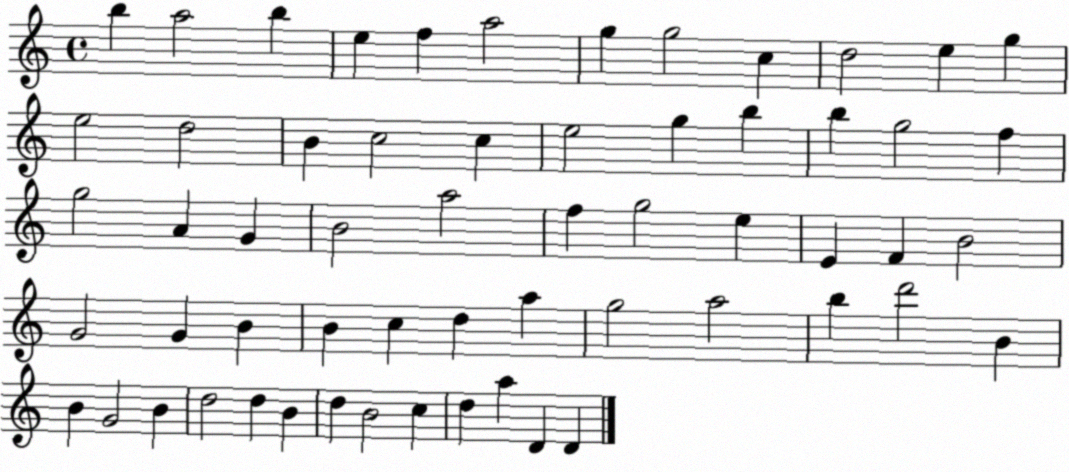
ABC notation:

X:1
T:
M:C
L:1/8
K:C
b2 a4 b2 | e2 f2 a4 | g2 g4 c2 | d4 e2 g2 |
e4 d4 | B2 c4 c2 | e4 g2 b2 | b2 g4 f2 |
g4 A2 G2 | B4 a4 | f2 g4 e2 | E2 F2 B4 |
G4 G2 B2 | B2 c2 d2 a2 | g4 a4 | b2 d'4 B2 |
B2 G4 B2 | d4 d2 B2 | d2 B4 c2 | d2 a2 D2 D2 |]